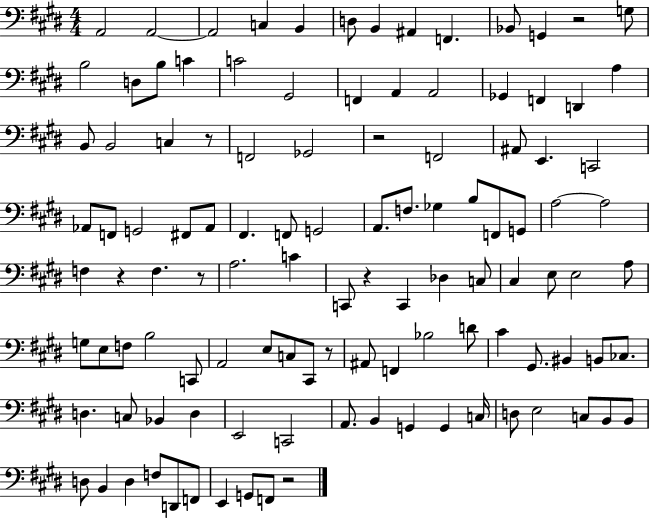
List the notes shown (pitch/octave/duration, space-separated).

A2/h A2/h A2/h C3/q B2/q D3/e B2/q A#2/q F2/q. Bb2/e G2/q R/h G3/e B3/h D3/e B3/e C4/q C4/h G#2/h F2/q A2/q A2/h Gb2/q F2/q D2/q A3/q B2/e B2/h C3/q R/e F2/h Gb2/h R/h F2/h A#2/e E2/q. C2/h Ab2/e F2/e G2/h F#2/e Ab2/e F#2/q. F2/e G2/h A2/e. F3/e. Gb3/q B3/e F2/e G2/e A3/h A3/h F3/q R/q F3/q. R/e A3/h. C4/q C2/e R/q C2/q Db3/q C3/e C#3/q E3/e E3/h A3/e G3/e E3/e F3/e B3/h C2/e A2/h E3/e C3/e C#2/e R/e A#2/e F2/q Bb3/h D4/e C#4/q G#2/e. B#2/q B2/e Cb3/e. D3/q. C3/e Bb2/q D3/q E2/h C2/h A2/e. B2/q G2/q G2/q C3/s D3/e E3/h C3/e B2/e B2/e D3/e B2/q D3/q F3/e D2/e F2/e E2/q G2/e F2/e R/h